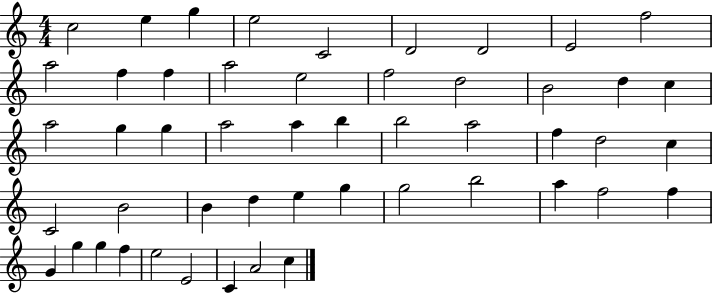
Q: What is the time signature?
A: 4/4